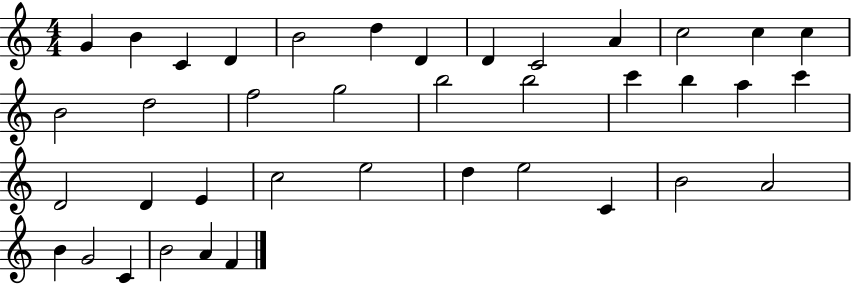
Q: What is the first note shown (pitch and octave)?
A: G4